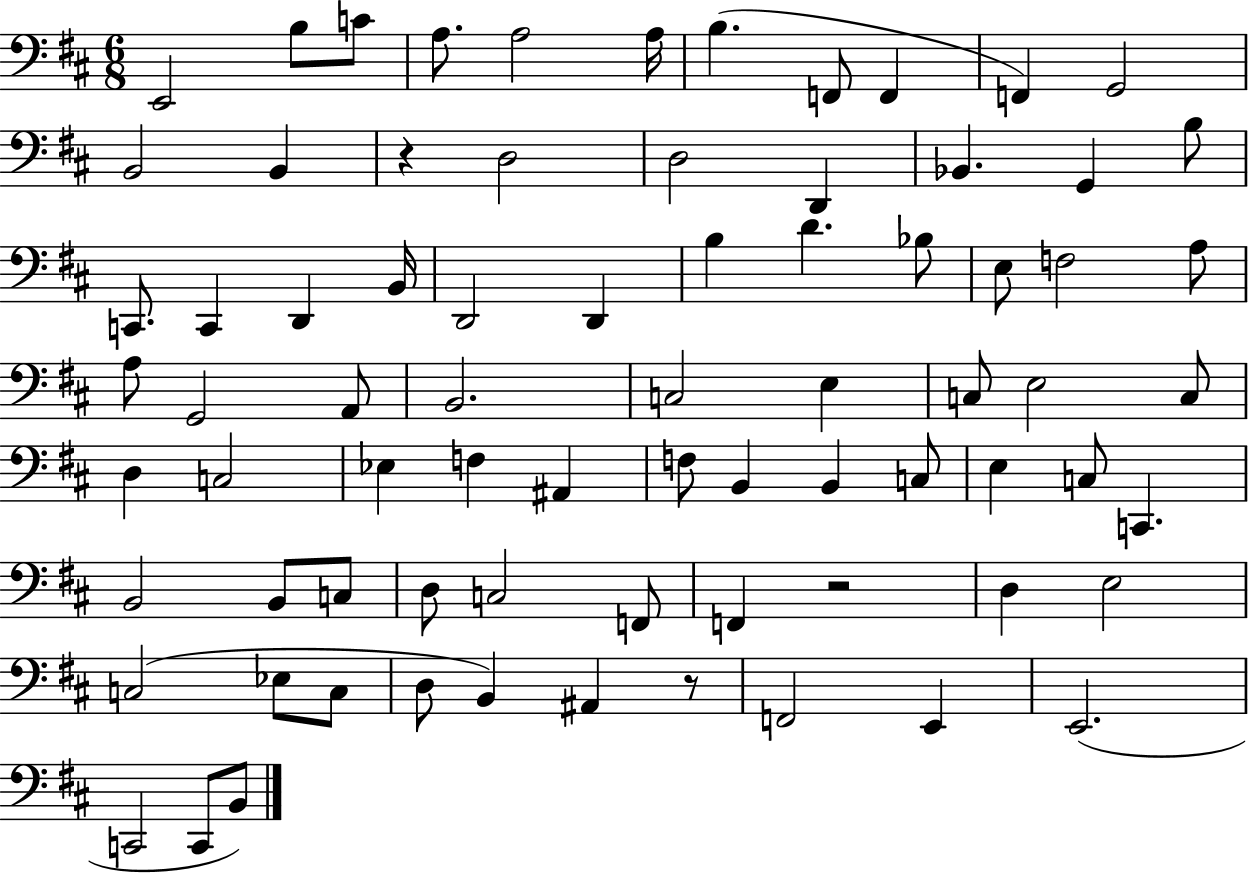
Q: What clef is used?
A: bass